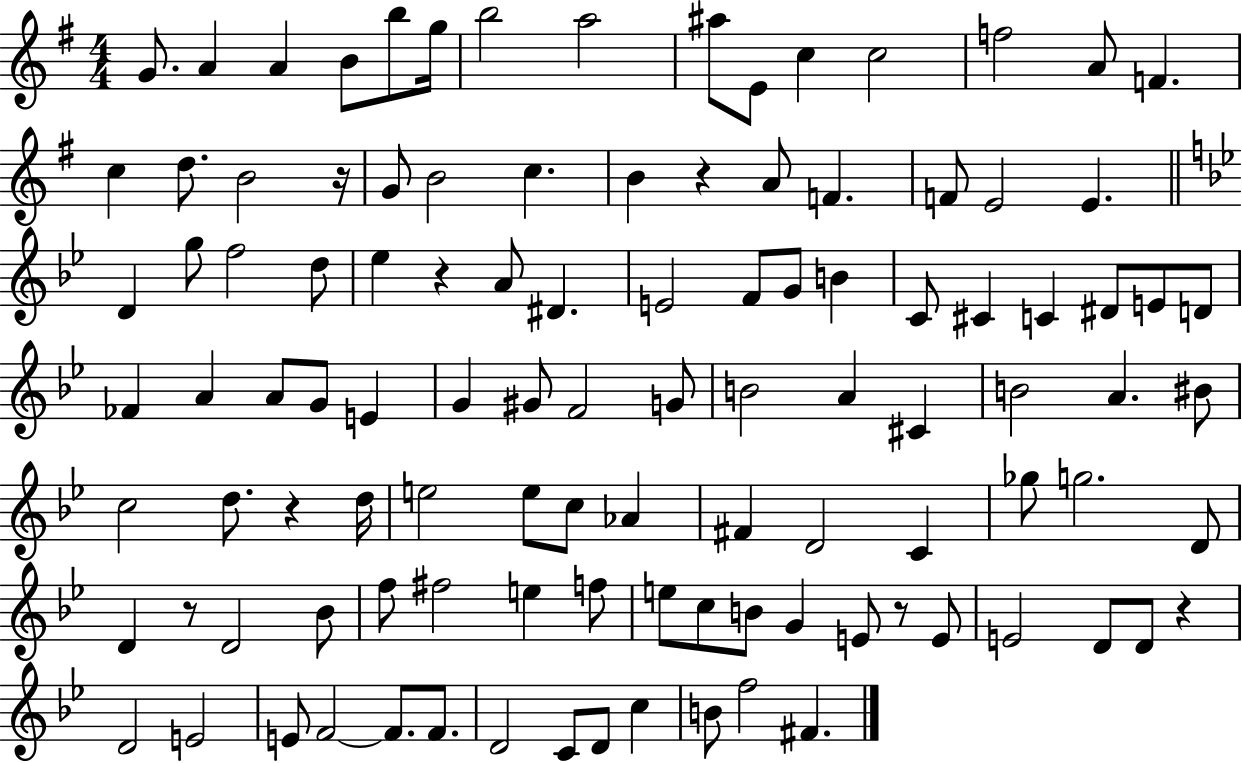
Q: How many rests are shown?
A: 7